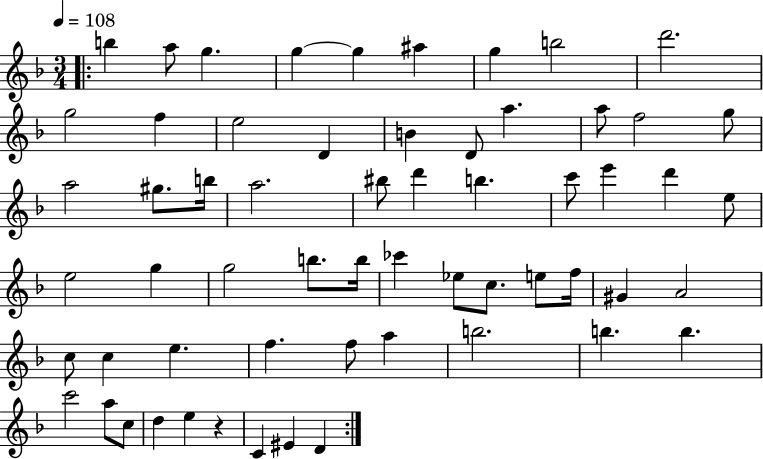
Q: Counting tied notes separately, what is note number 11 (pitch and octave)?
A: F5